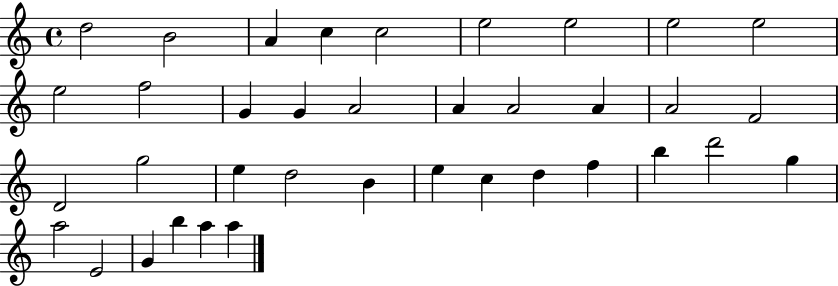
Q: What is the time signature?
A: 4/4